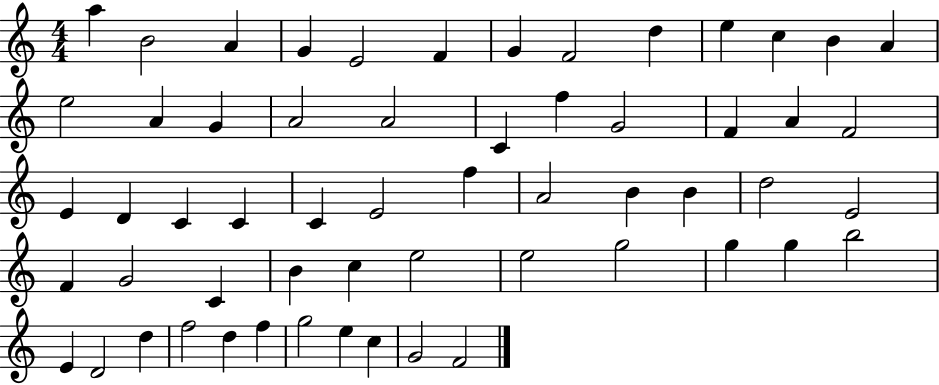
{
  \clef treble
  \numericTimeSignature
  \time 4/4
  \key c \major
  a''4 b'2 a'4 | g'4 e'2 f'4 | g'4 f'2 d''4 | e''4 c''4 b'4 a'4 | \break e''2 a'4 g'4 | a'2 a'2 | c'4 f''4 g'2 | f'4 a'4 f'2 | \break e'4 d'4 c'4 c'4 | c'4 e'2 f''4 | a'2 b'4 b'4 | d''2 e'2 | \break f'4 g'2 c'4 | b'4 c''4 e''2 | e''2 g''2 | g''4 g''4 b''2 | \break e'4 d'2 d''4 | f''2 d''4 f''4 | g''2 e''4 c''4 | g'2 f'2 | \break \bar "|."
}